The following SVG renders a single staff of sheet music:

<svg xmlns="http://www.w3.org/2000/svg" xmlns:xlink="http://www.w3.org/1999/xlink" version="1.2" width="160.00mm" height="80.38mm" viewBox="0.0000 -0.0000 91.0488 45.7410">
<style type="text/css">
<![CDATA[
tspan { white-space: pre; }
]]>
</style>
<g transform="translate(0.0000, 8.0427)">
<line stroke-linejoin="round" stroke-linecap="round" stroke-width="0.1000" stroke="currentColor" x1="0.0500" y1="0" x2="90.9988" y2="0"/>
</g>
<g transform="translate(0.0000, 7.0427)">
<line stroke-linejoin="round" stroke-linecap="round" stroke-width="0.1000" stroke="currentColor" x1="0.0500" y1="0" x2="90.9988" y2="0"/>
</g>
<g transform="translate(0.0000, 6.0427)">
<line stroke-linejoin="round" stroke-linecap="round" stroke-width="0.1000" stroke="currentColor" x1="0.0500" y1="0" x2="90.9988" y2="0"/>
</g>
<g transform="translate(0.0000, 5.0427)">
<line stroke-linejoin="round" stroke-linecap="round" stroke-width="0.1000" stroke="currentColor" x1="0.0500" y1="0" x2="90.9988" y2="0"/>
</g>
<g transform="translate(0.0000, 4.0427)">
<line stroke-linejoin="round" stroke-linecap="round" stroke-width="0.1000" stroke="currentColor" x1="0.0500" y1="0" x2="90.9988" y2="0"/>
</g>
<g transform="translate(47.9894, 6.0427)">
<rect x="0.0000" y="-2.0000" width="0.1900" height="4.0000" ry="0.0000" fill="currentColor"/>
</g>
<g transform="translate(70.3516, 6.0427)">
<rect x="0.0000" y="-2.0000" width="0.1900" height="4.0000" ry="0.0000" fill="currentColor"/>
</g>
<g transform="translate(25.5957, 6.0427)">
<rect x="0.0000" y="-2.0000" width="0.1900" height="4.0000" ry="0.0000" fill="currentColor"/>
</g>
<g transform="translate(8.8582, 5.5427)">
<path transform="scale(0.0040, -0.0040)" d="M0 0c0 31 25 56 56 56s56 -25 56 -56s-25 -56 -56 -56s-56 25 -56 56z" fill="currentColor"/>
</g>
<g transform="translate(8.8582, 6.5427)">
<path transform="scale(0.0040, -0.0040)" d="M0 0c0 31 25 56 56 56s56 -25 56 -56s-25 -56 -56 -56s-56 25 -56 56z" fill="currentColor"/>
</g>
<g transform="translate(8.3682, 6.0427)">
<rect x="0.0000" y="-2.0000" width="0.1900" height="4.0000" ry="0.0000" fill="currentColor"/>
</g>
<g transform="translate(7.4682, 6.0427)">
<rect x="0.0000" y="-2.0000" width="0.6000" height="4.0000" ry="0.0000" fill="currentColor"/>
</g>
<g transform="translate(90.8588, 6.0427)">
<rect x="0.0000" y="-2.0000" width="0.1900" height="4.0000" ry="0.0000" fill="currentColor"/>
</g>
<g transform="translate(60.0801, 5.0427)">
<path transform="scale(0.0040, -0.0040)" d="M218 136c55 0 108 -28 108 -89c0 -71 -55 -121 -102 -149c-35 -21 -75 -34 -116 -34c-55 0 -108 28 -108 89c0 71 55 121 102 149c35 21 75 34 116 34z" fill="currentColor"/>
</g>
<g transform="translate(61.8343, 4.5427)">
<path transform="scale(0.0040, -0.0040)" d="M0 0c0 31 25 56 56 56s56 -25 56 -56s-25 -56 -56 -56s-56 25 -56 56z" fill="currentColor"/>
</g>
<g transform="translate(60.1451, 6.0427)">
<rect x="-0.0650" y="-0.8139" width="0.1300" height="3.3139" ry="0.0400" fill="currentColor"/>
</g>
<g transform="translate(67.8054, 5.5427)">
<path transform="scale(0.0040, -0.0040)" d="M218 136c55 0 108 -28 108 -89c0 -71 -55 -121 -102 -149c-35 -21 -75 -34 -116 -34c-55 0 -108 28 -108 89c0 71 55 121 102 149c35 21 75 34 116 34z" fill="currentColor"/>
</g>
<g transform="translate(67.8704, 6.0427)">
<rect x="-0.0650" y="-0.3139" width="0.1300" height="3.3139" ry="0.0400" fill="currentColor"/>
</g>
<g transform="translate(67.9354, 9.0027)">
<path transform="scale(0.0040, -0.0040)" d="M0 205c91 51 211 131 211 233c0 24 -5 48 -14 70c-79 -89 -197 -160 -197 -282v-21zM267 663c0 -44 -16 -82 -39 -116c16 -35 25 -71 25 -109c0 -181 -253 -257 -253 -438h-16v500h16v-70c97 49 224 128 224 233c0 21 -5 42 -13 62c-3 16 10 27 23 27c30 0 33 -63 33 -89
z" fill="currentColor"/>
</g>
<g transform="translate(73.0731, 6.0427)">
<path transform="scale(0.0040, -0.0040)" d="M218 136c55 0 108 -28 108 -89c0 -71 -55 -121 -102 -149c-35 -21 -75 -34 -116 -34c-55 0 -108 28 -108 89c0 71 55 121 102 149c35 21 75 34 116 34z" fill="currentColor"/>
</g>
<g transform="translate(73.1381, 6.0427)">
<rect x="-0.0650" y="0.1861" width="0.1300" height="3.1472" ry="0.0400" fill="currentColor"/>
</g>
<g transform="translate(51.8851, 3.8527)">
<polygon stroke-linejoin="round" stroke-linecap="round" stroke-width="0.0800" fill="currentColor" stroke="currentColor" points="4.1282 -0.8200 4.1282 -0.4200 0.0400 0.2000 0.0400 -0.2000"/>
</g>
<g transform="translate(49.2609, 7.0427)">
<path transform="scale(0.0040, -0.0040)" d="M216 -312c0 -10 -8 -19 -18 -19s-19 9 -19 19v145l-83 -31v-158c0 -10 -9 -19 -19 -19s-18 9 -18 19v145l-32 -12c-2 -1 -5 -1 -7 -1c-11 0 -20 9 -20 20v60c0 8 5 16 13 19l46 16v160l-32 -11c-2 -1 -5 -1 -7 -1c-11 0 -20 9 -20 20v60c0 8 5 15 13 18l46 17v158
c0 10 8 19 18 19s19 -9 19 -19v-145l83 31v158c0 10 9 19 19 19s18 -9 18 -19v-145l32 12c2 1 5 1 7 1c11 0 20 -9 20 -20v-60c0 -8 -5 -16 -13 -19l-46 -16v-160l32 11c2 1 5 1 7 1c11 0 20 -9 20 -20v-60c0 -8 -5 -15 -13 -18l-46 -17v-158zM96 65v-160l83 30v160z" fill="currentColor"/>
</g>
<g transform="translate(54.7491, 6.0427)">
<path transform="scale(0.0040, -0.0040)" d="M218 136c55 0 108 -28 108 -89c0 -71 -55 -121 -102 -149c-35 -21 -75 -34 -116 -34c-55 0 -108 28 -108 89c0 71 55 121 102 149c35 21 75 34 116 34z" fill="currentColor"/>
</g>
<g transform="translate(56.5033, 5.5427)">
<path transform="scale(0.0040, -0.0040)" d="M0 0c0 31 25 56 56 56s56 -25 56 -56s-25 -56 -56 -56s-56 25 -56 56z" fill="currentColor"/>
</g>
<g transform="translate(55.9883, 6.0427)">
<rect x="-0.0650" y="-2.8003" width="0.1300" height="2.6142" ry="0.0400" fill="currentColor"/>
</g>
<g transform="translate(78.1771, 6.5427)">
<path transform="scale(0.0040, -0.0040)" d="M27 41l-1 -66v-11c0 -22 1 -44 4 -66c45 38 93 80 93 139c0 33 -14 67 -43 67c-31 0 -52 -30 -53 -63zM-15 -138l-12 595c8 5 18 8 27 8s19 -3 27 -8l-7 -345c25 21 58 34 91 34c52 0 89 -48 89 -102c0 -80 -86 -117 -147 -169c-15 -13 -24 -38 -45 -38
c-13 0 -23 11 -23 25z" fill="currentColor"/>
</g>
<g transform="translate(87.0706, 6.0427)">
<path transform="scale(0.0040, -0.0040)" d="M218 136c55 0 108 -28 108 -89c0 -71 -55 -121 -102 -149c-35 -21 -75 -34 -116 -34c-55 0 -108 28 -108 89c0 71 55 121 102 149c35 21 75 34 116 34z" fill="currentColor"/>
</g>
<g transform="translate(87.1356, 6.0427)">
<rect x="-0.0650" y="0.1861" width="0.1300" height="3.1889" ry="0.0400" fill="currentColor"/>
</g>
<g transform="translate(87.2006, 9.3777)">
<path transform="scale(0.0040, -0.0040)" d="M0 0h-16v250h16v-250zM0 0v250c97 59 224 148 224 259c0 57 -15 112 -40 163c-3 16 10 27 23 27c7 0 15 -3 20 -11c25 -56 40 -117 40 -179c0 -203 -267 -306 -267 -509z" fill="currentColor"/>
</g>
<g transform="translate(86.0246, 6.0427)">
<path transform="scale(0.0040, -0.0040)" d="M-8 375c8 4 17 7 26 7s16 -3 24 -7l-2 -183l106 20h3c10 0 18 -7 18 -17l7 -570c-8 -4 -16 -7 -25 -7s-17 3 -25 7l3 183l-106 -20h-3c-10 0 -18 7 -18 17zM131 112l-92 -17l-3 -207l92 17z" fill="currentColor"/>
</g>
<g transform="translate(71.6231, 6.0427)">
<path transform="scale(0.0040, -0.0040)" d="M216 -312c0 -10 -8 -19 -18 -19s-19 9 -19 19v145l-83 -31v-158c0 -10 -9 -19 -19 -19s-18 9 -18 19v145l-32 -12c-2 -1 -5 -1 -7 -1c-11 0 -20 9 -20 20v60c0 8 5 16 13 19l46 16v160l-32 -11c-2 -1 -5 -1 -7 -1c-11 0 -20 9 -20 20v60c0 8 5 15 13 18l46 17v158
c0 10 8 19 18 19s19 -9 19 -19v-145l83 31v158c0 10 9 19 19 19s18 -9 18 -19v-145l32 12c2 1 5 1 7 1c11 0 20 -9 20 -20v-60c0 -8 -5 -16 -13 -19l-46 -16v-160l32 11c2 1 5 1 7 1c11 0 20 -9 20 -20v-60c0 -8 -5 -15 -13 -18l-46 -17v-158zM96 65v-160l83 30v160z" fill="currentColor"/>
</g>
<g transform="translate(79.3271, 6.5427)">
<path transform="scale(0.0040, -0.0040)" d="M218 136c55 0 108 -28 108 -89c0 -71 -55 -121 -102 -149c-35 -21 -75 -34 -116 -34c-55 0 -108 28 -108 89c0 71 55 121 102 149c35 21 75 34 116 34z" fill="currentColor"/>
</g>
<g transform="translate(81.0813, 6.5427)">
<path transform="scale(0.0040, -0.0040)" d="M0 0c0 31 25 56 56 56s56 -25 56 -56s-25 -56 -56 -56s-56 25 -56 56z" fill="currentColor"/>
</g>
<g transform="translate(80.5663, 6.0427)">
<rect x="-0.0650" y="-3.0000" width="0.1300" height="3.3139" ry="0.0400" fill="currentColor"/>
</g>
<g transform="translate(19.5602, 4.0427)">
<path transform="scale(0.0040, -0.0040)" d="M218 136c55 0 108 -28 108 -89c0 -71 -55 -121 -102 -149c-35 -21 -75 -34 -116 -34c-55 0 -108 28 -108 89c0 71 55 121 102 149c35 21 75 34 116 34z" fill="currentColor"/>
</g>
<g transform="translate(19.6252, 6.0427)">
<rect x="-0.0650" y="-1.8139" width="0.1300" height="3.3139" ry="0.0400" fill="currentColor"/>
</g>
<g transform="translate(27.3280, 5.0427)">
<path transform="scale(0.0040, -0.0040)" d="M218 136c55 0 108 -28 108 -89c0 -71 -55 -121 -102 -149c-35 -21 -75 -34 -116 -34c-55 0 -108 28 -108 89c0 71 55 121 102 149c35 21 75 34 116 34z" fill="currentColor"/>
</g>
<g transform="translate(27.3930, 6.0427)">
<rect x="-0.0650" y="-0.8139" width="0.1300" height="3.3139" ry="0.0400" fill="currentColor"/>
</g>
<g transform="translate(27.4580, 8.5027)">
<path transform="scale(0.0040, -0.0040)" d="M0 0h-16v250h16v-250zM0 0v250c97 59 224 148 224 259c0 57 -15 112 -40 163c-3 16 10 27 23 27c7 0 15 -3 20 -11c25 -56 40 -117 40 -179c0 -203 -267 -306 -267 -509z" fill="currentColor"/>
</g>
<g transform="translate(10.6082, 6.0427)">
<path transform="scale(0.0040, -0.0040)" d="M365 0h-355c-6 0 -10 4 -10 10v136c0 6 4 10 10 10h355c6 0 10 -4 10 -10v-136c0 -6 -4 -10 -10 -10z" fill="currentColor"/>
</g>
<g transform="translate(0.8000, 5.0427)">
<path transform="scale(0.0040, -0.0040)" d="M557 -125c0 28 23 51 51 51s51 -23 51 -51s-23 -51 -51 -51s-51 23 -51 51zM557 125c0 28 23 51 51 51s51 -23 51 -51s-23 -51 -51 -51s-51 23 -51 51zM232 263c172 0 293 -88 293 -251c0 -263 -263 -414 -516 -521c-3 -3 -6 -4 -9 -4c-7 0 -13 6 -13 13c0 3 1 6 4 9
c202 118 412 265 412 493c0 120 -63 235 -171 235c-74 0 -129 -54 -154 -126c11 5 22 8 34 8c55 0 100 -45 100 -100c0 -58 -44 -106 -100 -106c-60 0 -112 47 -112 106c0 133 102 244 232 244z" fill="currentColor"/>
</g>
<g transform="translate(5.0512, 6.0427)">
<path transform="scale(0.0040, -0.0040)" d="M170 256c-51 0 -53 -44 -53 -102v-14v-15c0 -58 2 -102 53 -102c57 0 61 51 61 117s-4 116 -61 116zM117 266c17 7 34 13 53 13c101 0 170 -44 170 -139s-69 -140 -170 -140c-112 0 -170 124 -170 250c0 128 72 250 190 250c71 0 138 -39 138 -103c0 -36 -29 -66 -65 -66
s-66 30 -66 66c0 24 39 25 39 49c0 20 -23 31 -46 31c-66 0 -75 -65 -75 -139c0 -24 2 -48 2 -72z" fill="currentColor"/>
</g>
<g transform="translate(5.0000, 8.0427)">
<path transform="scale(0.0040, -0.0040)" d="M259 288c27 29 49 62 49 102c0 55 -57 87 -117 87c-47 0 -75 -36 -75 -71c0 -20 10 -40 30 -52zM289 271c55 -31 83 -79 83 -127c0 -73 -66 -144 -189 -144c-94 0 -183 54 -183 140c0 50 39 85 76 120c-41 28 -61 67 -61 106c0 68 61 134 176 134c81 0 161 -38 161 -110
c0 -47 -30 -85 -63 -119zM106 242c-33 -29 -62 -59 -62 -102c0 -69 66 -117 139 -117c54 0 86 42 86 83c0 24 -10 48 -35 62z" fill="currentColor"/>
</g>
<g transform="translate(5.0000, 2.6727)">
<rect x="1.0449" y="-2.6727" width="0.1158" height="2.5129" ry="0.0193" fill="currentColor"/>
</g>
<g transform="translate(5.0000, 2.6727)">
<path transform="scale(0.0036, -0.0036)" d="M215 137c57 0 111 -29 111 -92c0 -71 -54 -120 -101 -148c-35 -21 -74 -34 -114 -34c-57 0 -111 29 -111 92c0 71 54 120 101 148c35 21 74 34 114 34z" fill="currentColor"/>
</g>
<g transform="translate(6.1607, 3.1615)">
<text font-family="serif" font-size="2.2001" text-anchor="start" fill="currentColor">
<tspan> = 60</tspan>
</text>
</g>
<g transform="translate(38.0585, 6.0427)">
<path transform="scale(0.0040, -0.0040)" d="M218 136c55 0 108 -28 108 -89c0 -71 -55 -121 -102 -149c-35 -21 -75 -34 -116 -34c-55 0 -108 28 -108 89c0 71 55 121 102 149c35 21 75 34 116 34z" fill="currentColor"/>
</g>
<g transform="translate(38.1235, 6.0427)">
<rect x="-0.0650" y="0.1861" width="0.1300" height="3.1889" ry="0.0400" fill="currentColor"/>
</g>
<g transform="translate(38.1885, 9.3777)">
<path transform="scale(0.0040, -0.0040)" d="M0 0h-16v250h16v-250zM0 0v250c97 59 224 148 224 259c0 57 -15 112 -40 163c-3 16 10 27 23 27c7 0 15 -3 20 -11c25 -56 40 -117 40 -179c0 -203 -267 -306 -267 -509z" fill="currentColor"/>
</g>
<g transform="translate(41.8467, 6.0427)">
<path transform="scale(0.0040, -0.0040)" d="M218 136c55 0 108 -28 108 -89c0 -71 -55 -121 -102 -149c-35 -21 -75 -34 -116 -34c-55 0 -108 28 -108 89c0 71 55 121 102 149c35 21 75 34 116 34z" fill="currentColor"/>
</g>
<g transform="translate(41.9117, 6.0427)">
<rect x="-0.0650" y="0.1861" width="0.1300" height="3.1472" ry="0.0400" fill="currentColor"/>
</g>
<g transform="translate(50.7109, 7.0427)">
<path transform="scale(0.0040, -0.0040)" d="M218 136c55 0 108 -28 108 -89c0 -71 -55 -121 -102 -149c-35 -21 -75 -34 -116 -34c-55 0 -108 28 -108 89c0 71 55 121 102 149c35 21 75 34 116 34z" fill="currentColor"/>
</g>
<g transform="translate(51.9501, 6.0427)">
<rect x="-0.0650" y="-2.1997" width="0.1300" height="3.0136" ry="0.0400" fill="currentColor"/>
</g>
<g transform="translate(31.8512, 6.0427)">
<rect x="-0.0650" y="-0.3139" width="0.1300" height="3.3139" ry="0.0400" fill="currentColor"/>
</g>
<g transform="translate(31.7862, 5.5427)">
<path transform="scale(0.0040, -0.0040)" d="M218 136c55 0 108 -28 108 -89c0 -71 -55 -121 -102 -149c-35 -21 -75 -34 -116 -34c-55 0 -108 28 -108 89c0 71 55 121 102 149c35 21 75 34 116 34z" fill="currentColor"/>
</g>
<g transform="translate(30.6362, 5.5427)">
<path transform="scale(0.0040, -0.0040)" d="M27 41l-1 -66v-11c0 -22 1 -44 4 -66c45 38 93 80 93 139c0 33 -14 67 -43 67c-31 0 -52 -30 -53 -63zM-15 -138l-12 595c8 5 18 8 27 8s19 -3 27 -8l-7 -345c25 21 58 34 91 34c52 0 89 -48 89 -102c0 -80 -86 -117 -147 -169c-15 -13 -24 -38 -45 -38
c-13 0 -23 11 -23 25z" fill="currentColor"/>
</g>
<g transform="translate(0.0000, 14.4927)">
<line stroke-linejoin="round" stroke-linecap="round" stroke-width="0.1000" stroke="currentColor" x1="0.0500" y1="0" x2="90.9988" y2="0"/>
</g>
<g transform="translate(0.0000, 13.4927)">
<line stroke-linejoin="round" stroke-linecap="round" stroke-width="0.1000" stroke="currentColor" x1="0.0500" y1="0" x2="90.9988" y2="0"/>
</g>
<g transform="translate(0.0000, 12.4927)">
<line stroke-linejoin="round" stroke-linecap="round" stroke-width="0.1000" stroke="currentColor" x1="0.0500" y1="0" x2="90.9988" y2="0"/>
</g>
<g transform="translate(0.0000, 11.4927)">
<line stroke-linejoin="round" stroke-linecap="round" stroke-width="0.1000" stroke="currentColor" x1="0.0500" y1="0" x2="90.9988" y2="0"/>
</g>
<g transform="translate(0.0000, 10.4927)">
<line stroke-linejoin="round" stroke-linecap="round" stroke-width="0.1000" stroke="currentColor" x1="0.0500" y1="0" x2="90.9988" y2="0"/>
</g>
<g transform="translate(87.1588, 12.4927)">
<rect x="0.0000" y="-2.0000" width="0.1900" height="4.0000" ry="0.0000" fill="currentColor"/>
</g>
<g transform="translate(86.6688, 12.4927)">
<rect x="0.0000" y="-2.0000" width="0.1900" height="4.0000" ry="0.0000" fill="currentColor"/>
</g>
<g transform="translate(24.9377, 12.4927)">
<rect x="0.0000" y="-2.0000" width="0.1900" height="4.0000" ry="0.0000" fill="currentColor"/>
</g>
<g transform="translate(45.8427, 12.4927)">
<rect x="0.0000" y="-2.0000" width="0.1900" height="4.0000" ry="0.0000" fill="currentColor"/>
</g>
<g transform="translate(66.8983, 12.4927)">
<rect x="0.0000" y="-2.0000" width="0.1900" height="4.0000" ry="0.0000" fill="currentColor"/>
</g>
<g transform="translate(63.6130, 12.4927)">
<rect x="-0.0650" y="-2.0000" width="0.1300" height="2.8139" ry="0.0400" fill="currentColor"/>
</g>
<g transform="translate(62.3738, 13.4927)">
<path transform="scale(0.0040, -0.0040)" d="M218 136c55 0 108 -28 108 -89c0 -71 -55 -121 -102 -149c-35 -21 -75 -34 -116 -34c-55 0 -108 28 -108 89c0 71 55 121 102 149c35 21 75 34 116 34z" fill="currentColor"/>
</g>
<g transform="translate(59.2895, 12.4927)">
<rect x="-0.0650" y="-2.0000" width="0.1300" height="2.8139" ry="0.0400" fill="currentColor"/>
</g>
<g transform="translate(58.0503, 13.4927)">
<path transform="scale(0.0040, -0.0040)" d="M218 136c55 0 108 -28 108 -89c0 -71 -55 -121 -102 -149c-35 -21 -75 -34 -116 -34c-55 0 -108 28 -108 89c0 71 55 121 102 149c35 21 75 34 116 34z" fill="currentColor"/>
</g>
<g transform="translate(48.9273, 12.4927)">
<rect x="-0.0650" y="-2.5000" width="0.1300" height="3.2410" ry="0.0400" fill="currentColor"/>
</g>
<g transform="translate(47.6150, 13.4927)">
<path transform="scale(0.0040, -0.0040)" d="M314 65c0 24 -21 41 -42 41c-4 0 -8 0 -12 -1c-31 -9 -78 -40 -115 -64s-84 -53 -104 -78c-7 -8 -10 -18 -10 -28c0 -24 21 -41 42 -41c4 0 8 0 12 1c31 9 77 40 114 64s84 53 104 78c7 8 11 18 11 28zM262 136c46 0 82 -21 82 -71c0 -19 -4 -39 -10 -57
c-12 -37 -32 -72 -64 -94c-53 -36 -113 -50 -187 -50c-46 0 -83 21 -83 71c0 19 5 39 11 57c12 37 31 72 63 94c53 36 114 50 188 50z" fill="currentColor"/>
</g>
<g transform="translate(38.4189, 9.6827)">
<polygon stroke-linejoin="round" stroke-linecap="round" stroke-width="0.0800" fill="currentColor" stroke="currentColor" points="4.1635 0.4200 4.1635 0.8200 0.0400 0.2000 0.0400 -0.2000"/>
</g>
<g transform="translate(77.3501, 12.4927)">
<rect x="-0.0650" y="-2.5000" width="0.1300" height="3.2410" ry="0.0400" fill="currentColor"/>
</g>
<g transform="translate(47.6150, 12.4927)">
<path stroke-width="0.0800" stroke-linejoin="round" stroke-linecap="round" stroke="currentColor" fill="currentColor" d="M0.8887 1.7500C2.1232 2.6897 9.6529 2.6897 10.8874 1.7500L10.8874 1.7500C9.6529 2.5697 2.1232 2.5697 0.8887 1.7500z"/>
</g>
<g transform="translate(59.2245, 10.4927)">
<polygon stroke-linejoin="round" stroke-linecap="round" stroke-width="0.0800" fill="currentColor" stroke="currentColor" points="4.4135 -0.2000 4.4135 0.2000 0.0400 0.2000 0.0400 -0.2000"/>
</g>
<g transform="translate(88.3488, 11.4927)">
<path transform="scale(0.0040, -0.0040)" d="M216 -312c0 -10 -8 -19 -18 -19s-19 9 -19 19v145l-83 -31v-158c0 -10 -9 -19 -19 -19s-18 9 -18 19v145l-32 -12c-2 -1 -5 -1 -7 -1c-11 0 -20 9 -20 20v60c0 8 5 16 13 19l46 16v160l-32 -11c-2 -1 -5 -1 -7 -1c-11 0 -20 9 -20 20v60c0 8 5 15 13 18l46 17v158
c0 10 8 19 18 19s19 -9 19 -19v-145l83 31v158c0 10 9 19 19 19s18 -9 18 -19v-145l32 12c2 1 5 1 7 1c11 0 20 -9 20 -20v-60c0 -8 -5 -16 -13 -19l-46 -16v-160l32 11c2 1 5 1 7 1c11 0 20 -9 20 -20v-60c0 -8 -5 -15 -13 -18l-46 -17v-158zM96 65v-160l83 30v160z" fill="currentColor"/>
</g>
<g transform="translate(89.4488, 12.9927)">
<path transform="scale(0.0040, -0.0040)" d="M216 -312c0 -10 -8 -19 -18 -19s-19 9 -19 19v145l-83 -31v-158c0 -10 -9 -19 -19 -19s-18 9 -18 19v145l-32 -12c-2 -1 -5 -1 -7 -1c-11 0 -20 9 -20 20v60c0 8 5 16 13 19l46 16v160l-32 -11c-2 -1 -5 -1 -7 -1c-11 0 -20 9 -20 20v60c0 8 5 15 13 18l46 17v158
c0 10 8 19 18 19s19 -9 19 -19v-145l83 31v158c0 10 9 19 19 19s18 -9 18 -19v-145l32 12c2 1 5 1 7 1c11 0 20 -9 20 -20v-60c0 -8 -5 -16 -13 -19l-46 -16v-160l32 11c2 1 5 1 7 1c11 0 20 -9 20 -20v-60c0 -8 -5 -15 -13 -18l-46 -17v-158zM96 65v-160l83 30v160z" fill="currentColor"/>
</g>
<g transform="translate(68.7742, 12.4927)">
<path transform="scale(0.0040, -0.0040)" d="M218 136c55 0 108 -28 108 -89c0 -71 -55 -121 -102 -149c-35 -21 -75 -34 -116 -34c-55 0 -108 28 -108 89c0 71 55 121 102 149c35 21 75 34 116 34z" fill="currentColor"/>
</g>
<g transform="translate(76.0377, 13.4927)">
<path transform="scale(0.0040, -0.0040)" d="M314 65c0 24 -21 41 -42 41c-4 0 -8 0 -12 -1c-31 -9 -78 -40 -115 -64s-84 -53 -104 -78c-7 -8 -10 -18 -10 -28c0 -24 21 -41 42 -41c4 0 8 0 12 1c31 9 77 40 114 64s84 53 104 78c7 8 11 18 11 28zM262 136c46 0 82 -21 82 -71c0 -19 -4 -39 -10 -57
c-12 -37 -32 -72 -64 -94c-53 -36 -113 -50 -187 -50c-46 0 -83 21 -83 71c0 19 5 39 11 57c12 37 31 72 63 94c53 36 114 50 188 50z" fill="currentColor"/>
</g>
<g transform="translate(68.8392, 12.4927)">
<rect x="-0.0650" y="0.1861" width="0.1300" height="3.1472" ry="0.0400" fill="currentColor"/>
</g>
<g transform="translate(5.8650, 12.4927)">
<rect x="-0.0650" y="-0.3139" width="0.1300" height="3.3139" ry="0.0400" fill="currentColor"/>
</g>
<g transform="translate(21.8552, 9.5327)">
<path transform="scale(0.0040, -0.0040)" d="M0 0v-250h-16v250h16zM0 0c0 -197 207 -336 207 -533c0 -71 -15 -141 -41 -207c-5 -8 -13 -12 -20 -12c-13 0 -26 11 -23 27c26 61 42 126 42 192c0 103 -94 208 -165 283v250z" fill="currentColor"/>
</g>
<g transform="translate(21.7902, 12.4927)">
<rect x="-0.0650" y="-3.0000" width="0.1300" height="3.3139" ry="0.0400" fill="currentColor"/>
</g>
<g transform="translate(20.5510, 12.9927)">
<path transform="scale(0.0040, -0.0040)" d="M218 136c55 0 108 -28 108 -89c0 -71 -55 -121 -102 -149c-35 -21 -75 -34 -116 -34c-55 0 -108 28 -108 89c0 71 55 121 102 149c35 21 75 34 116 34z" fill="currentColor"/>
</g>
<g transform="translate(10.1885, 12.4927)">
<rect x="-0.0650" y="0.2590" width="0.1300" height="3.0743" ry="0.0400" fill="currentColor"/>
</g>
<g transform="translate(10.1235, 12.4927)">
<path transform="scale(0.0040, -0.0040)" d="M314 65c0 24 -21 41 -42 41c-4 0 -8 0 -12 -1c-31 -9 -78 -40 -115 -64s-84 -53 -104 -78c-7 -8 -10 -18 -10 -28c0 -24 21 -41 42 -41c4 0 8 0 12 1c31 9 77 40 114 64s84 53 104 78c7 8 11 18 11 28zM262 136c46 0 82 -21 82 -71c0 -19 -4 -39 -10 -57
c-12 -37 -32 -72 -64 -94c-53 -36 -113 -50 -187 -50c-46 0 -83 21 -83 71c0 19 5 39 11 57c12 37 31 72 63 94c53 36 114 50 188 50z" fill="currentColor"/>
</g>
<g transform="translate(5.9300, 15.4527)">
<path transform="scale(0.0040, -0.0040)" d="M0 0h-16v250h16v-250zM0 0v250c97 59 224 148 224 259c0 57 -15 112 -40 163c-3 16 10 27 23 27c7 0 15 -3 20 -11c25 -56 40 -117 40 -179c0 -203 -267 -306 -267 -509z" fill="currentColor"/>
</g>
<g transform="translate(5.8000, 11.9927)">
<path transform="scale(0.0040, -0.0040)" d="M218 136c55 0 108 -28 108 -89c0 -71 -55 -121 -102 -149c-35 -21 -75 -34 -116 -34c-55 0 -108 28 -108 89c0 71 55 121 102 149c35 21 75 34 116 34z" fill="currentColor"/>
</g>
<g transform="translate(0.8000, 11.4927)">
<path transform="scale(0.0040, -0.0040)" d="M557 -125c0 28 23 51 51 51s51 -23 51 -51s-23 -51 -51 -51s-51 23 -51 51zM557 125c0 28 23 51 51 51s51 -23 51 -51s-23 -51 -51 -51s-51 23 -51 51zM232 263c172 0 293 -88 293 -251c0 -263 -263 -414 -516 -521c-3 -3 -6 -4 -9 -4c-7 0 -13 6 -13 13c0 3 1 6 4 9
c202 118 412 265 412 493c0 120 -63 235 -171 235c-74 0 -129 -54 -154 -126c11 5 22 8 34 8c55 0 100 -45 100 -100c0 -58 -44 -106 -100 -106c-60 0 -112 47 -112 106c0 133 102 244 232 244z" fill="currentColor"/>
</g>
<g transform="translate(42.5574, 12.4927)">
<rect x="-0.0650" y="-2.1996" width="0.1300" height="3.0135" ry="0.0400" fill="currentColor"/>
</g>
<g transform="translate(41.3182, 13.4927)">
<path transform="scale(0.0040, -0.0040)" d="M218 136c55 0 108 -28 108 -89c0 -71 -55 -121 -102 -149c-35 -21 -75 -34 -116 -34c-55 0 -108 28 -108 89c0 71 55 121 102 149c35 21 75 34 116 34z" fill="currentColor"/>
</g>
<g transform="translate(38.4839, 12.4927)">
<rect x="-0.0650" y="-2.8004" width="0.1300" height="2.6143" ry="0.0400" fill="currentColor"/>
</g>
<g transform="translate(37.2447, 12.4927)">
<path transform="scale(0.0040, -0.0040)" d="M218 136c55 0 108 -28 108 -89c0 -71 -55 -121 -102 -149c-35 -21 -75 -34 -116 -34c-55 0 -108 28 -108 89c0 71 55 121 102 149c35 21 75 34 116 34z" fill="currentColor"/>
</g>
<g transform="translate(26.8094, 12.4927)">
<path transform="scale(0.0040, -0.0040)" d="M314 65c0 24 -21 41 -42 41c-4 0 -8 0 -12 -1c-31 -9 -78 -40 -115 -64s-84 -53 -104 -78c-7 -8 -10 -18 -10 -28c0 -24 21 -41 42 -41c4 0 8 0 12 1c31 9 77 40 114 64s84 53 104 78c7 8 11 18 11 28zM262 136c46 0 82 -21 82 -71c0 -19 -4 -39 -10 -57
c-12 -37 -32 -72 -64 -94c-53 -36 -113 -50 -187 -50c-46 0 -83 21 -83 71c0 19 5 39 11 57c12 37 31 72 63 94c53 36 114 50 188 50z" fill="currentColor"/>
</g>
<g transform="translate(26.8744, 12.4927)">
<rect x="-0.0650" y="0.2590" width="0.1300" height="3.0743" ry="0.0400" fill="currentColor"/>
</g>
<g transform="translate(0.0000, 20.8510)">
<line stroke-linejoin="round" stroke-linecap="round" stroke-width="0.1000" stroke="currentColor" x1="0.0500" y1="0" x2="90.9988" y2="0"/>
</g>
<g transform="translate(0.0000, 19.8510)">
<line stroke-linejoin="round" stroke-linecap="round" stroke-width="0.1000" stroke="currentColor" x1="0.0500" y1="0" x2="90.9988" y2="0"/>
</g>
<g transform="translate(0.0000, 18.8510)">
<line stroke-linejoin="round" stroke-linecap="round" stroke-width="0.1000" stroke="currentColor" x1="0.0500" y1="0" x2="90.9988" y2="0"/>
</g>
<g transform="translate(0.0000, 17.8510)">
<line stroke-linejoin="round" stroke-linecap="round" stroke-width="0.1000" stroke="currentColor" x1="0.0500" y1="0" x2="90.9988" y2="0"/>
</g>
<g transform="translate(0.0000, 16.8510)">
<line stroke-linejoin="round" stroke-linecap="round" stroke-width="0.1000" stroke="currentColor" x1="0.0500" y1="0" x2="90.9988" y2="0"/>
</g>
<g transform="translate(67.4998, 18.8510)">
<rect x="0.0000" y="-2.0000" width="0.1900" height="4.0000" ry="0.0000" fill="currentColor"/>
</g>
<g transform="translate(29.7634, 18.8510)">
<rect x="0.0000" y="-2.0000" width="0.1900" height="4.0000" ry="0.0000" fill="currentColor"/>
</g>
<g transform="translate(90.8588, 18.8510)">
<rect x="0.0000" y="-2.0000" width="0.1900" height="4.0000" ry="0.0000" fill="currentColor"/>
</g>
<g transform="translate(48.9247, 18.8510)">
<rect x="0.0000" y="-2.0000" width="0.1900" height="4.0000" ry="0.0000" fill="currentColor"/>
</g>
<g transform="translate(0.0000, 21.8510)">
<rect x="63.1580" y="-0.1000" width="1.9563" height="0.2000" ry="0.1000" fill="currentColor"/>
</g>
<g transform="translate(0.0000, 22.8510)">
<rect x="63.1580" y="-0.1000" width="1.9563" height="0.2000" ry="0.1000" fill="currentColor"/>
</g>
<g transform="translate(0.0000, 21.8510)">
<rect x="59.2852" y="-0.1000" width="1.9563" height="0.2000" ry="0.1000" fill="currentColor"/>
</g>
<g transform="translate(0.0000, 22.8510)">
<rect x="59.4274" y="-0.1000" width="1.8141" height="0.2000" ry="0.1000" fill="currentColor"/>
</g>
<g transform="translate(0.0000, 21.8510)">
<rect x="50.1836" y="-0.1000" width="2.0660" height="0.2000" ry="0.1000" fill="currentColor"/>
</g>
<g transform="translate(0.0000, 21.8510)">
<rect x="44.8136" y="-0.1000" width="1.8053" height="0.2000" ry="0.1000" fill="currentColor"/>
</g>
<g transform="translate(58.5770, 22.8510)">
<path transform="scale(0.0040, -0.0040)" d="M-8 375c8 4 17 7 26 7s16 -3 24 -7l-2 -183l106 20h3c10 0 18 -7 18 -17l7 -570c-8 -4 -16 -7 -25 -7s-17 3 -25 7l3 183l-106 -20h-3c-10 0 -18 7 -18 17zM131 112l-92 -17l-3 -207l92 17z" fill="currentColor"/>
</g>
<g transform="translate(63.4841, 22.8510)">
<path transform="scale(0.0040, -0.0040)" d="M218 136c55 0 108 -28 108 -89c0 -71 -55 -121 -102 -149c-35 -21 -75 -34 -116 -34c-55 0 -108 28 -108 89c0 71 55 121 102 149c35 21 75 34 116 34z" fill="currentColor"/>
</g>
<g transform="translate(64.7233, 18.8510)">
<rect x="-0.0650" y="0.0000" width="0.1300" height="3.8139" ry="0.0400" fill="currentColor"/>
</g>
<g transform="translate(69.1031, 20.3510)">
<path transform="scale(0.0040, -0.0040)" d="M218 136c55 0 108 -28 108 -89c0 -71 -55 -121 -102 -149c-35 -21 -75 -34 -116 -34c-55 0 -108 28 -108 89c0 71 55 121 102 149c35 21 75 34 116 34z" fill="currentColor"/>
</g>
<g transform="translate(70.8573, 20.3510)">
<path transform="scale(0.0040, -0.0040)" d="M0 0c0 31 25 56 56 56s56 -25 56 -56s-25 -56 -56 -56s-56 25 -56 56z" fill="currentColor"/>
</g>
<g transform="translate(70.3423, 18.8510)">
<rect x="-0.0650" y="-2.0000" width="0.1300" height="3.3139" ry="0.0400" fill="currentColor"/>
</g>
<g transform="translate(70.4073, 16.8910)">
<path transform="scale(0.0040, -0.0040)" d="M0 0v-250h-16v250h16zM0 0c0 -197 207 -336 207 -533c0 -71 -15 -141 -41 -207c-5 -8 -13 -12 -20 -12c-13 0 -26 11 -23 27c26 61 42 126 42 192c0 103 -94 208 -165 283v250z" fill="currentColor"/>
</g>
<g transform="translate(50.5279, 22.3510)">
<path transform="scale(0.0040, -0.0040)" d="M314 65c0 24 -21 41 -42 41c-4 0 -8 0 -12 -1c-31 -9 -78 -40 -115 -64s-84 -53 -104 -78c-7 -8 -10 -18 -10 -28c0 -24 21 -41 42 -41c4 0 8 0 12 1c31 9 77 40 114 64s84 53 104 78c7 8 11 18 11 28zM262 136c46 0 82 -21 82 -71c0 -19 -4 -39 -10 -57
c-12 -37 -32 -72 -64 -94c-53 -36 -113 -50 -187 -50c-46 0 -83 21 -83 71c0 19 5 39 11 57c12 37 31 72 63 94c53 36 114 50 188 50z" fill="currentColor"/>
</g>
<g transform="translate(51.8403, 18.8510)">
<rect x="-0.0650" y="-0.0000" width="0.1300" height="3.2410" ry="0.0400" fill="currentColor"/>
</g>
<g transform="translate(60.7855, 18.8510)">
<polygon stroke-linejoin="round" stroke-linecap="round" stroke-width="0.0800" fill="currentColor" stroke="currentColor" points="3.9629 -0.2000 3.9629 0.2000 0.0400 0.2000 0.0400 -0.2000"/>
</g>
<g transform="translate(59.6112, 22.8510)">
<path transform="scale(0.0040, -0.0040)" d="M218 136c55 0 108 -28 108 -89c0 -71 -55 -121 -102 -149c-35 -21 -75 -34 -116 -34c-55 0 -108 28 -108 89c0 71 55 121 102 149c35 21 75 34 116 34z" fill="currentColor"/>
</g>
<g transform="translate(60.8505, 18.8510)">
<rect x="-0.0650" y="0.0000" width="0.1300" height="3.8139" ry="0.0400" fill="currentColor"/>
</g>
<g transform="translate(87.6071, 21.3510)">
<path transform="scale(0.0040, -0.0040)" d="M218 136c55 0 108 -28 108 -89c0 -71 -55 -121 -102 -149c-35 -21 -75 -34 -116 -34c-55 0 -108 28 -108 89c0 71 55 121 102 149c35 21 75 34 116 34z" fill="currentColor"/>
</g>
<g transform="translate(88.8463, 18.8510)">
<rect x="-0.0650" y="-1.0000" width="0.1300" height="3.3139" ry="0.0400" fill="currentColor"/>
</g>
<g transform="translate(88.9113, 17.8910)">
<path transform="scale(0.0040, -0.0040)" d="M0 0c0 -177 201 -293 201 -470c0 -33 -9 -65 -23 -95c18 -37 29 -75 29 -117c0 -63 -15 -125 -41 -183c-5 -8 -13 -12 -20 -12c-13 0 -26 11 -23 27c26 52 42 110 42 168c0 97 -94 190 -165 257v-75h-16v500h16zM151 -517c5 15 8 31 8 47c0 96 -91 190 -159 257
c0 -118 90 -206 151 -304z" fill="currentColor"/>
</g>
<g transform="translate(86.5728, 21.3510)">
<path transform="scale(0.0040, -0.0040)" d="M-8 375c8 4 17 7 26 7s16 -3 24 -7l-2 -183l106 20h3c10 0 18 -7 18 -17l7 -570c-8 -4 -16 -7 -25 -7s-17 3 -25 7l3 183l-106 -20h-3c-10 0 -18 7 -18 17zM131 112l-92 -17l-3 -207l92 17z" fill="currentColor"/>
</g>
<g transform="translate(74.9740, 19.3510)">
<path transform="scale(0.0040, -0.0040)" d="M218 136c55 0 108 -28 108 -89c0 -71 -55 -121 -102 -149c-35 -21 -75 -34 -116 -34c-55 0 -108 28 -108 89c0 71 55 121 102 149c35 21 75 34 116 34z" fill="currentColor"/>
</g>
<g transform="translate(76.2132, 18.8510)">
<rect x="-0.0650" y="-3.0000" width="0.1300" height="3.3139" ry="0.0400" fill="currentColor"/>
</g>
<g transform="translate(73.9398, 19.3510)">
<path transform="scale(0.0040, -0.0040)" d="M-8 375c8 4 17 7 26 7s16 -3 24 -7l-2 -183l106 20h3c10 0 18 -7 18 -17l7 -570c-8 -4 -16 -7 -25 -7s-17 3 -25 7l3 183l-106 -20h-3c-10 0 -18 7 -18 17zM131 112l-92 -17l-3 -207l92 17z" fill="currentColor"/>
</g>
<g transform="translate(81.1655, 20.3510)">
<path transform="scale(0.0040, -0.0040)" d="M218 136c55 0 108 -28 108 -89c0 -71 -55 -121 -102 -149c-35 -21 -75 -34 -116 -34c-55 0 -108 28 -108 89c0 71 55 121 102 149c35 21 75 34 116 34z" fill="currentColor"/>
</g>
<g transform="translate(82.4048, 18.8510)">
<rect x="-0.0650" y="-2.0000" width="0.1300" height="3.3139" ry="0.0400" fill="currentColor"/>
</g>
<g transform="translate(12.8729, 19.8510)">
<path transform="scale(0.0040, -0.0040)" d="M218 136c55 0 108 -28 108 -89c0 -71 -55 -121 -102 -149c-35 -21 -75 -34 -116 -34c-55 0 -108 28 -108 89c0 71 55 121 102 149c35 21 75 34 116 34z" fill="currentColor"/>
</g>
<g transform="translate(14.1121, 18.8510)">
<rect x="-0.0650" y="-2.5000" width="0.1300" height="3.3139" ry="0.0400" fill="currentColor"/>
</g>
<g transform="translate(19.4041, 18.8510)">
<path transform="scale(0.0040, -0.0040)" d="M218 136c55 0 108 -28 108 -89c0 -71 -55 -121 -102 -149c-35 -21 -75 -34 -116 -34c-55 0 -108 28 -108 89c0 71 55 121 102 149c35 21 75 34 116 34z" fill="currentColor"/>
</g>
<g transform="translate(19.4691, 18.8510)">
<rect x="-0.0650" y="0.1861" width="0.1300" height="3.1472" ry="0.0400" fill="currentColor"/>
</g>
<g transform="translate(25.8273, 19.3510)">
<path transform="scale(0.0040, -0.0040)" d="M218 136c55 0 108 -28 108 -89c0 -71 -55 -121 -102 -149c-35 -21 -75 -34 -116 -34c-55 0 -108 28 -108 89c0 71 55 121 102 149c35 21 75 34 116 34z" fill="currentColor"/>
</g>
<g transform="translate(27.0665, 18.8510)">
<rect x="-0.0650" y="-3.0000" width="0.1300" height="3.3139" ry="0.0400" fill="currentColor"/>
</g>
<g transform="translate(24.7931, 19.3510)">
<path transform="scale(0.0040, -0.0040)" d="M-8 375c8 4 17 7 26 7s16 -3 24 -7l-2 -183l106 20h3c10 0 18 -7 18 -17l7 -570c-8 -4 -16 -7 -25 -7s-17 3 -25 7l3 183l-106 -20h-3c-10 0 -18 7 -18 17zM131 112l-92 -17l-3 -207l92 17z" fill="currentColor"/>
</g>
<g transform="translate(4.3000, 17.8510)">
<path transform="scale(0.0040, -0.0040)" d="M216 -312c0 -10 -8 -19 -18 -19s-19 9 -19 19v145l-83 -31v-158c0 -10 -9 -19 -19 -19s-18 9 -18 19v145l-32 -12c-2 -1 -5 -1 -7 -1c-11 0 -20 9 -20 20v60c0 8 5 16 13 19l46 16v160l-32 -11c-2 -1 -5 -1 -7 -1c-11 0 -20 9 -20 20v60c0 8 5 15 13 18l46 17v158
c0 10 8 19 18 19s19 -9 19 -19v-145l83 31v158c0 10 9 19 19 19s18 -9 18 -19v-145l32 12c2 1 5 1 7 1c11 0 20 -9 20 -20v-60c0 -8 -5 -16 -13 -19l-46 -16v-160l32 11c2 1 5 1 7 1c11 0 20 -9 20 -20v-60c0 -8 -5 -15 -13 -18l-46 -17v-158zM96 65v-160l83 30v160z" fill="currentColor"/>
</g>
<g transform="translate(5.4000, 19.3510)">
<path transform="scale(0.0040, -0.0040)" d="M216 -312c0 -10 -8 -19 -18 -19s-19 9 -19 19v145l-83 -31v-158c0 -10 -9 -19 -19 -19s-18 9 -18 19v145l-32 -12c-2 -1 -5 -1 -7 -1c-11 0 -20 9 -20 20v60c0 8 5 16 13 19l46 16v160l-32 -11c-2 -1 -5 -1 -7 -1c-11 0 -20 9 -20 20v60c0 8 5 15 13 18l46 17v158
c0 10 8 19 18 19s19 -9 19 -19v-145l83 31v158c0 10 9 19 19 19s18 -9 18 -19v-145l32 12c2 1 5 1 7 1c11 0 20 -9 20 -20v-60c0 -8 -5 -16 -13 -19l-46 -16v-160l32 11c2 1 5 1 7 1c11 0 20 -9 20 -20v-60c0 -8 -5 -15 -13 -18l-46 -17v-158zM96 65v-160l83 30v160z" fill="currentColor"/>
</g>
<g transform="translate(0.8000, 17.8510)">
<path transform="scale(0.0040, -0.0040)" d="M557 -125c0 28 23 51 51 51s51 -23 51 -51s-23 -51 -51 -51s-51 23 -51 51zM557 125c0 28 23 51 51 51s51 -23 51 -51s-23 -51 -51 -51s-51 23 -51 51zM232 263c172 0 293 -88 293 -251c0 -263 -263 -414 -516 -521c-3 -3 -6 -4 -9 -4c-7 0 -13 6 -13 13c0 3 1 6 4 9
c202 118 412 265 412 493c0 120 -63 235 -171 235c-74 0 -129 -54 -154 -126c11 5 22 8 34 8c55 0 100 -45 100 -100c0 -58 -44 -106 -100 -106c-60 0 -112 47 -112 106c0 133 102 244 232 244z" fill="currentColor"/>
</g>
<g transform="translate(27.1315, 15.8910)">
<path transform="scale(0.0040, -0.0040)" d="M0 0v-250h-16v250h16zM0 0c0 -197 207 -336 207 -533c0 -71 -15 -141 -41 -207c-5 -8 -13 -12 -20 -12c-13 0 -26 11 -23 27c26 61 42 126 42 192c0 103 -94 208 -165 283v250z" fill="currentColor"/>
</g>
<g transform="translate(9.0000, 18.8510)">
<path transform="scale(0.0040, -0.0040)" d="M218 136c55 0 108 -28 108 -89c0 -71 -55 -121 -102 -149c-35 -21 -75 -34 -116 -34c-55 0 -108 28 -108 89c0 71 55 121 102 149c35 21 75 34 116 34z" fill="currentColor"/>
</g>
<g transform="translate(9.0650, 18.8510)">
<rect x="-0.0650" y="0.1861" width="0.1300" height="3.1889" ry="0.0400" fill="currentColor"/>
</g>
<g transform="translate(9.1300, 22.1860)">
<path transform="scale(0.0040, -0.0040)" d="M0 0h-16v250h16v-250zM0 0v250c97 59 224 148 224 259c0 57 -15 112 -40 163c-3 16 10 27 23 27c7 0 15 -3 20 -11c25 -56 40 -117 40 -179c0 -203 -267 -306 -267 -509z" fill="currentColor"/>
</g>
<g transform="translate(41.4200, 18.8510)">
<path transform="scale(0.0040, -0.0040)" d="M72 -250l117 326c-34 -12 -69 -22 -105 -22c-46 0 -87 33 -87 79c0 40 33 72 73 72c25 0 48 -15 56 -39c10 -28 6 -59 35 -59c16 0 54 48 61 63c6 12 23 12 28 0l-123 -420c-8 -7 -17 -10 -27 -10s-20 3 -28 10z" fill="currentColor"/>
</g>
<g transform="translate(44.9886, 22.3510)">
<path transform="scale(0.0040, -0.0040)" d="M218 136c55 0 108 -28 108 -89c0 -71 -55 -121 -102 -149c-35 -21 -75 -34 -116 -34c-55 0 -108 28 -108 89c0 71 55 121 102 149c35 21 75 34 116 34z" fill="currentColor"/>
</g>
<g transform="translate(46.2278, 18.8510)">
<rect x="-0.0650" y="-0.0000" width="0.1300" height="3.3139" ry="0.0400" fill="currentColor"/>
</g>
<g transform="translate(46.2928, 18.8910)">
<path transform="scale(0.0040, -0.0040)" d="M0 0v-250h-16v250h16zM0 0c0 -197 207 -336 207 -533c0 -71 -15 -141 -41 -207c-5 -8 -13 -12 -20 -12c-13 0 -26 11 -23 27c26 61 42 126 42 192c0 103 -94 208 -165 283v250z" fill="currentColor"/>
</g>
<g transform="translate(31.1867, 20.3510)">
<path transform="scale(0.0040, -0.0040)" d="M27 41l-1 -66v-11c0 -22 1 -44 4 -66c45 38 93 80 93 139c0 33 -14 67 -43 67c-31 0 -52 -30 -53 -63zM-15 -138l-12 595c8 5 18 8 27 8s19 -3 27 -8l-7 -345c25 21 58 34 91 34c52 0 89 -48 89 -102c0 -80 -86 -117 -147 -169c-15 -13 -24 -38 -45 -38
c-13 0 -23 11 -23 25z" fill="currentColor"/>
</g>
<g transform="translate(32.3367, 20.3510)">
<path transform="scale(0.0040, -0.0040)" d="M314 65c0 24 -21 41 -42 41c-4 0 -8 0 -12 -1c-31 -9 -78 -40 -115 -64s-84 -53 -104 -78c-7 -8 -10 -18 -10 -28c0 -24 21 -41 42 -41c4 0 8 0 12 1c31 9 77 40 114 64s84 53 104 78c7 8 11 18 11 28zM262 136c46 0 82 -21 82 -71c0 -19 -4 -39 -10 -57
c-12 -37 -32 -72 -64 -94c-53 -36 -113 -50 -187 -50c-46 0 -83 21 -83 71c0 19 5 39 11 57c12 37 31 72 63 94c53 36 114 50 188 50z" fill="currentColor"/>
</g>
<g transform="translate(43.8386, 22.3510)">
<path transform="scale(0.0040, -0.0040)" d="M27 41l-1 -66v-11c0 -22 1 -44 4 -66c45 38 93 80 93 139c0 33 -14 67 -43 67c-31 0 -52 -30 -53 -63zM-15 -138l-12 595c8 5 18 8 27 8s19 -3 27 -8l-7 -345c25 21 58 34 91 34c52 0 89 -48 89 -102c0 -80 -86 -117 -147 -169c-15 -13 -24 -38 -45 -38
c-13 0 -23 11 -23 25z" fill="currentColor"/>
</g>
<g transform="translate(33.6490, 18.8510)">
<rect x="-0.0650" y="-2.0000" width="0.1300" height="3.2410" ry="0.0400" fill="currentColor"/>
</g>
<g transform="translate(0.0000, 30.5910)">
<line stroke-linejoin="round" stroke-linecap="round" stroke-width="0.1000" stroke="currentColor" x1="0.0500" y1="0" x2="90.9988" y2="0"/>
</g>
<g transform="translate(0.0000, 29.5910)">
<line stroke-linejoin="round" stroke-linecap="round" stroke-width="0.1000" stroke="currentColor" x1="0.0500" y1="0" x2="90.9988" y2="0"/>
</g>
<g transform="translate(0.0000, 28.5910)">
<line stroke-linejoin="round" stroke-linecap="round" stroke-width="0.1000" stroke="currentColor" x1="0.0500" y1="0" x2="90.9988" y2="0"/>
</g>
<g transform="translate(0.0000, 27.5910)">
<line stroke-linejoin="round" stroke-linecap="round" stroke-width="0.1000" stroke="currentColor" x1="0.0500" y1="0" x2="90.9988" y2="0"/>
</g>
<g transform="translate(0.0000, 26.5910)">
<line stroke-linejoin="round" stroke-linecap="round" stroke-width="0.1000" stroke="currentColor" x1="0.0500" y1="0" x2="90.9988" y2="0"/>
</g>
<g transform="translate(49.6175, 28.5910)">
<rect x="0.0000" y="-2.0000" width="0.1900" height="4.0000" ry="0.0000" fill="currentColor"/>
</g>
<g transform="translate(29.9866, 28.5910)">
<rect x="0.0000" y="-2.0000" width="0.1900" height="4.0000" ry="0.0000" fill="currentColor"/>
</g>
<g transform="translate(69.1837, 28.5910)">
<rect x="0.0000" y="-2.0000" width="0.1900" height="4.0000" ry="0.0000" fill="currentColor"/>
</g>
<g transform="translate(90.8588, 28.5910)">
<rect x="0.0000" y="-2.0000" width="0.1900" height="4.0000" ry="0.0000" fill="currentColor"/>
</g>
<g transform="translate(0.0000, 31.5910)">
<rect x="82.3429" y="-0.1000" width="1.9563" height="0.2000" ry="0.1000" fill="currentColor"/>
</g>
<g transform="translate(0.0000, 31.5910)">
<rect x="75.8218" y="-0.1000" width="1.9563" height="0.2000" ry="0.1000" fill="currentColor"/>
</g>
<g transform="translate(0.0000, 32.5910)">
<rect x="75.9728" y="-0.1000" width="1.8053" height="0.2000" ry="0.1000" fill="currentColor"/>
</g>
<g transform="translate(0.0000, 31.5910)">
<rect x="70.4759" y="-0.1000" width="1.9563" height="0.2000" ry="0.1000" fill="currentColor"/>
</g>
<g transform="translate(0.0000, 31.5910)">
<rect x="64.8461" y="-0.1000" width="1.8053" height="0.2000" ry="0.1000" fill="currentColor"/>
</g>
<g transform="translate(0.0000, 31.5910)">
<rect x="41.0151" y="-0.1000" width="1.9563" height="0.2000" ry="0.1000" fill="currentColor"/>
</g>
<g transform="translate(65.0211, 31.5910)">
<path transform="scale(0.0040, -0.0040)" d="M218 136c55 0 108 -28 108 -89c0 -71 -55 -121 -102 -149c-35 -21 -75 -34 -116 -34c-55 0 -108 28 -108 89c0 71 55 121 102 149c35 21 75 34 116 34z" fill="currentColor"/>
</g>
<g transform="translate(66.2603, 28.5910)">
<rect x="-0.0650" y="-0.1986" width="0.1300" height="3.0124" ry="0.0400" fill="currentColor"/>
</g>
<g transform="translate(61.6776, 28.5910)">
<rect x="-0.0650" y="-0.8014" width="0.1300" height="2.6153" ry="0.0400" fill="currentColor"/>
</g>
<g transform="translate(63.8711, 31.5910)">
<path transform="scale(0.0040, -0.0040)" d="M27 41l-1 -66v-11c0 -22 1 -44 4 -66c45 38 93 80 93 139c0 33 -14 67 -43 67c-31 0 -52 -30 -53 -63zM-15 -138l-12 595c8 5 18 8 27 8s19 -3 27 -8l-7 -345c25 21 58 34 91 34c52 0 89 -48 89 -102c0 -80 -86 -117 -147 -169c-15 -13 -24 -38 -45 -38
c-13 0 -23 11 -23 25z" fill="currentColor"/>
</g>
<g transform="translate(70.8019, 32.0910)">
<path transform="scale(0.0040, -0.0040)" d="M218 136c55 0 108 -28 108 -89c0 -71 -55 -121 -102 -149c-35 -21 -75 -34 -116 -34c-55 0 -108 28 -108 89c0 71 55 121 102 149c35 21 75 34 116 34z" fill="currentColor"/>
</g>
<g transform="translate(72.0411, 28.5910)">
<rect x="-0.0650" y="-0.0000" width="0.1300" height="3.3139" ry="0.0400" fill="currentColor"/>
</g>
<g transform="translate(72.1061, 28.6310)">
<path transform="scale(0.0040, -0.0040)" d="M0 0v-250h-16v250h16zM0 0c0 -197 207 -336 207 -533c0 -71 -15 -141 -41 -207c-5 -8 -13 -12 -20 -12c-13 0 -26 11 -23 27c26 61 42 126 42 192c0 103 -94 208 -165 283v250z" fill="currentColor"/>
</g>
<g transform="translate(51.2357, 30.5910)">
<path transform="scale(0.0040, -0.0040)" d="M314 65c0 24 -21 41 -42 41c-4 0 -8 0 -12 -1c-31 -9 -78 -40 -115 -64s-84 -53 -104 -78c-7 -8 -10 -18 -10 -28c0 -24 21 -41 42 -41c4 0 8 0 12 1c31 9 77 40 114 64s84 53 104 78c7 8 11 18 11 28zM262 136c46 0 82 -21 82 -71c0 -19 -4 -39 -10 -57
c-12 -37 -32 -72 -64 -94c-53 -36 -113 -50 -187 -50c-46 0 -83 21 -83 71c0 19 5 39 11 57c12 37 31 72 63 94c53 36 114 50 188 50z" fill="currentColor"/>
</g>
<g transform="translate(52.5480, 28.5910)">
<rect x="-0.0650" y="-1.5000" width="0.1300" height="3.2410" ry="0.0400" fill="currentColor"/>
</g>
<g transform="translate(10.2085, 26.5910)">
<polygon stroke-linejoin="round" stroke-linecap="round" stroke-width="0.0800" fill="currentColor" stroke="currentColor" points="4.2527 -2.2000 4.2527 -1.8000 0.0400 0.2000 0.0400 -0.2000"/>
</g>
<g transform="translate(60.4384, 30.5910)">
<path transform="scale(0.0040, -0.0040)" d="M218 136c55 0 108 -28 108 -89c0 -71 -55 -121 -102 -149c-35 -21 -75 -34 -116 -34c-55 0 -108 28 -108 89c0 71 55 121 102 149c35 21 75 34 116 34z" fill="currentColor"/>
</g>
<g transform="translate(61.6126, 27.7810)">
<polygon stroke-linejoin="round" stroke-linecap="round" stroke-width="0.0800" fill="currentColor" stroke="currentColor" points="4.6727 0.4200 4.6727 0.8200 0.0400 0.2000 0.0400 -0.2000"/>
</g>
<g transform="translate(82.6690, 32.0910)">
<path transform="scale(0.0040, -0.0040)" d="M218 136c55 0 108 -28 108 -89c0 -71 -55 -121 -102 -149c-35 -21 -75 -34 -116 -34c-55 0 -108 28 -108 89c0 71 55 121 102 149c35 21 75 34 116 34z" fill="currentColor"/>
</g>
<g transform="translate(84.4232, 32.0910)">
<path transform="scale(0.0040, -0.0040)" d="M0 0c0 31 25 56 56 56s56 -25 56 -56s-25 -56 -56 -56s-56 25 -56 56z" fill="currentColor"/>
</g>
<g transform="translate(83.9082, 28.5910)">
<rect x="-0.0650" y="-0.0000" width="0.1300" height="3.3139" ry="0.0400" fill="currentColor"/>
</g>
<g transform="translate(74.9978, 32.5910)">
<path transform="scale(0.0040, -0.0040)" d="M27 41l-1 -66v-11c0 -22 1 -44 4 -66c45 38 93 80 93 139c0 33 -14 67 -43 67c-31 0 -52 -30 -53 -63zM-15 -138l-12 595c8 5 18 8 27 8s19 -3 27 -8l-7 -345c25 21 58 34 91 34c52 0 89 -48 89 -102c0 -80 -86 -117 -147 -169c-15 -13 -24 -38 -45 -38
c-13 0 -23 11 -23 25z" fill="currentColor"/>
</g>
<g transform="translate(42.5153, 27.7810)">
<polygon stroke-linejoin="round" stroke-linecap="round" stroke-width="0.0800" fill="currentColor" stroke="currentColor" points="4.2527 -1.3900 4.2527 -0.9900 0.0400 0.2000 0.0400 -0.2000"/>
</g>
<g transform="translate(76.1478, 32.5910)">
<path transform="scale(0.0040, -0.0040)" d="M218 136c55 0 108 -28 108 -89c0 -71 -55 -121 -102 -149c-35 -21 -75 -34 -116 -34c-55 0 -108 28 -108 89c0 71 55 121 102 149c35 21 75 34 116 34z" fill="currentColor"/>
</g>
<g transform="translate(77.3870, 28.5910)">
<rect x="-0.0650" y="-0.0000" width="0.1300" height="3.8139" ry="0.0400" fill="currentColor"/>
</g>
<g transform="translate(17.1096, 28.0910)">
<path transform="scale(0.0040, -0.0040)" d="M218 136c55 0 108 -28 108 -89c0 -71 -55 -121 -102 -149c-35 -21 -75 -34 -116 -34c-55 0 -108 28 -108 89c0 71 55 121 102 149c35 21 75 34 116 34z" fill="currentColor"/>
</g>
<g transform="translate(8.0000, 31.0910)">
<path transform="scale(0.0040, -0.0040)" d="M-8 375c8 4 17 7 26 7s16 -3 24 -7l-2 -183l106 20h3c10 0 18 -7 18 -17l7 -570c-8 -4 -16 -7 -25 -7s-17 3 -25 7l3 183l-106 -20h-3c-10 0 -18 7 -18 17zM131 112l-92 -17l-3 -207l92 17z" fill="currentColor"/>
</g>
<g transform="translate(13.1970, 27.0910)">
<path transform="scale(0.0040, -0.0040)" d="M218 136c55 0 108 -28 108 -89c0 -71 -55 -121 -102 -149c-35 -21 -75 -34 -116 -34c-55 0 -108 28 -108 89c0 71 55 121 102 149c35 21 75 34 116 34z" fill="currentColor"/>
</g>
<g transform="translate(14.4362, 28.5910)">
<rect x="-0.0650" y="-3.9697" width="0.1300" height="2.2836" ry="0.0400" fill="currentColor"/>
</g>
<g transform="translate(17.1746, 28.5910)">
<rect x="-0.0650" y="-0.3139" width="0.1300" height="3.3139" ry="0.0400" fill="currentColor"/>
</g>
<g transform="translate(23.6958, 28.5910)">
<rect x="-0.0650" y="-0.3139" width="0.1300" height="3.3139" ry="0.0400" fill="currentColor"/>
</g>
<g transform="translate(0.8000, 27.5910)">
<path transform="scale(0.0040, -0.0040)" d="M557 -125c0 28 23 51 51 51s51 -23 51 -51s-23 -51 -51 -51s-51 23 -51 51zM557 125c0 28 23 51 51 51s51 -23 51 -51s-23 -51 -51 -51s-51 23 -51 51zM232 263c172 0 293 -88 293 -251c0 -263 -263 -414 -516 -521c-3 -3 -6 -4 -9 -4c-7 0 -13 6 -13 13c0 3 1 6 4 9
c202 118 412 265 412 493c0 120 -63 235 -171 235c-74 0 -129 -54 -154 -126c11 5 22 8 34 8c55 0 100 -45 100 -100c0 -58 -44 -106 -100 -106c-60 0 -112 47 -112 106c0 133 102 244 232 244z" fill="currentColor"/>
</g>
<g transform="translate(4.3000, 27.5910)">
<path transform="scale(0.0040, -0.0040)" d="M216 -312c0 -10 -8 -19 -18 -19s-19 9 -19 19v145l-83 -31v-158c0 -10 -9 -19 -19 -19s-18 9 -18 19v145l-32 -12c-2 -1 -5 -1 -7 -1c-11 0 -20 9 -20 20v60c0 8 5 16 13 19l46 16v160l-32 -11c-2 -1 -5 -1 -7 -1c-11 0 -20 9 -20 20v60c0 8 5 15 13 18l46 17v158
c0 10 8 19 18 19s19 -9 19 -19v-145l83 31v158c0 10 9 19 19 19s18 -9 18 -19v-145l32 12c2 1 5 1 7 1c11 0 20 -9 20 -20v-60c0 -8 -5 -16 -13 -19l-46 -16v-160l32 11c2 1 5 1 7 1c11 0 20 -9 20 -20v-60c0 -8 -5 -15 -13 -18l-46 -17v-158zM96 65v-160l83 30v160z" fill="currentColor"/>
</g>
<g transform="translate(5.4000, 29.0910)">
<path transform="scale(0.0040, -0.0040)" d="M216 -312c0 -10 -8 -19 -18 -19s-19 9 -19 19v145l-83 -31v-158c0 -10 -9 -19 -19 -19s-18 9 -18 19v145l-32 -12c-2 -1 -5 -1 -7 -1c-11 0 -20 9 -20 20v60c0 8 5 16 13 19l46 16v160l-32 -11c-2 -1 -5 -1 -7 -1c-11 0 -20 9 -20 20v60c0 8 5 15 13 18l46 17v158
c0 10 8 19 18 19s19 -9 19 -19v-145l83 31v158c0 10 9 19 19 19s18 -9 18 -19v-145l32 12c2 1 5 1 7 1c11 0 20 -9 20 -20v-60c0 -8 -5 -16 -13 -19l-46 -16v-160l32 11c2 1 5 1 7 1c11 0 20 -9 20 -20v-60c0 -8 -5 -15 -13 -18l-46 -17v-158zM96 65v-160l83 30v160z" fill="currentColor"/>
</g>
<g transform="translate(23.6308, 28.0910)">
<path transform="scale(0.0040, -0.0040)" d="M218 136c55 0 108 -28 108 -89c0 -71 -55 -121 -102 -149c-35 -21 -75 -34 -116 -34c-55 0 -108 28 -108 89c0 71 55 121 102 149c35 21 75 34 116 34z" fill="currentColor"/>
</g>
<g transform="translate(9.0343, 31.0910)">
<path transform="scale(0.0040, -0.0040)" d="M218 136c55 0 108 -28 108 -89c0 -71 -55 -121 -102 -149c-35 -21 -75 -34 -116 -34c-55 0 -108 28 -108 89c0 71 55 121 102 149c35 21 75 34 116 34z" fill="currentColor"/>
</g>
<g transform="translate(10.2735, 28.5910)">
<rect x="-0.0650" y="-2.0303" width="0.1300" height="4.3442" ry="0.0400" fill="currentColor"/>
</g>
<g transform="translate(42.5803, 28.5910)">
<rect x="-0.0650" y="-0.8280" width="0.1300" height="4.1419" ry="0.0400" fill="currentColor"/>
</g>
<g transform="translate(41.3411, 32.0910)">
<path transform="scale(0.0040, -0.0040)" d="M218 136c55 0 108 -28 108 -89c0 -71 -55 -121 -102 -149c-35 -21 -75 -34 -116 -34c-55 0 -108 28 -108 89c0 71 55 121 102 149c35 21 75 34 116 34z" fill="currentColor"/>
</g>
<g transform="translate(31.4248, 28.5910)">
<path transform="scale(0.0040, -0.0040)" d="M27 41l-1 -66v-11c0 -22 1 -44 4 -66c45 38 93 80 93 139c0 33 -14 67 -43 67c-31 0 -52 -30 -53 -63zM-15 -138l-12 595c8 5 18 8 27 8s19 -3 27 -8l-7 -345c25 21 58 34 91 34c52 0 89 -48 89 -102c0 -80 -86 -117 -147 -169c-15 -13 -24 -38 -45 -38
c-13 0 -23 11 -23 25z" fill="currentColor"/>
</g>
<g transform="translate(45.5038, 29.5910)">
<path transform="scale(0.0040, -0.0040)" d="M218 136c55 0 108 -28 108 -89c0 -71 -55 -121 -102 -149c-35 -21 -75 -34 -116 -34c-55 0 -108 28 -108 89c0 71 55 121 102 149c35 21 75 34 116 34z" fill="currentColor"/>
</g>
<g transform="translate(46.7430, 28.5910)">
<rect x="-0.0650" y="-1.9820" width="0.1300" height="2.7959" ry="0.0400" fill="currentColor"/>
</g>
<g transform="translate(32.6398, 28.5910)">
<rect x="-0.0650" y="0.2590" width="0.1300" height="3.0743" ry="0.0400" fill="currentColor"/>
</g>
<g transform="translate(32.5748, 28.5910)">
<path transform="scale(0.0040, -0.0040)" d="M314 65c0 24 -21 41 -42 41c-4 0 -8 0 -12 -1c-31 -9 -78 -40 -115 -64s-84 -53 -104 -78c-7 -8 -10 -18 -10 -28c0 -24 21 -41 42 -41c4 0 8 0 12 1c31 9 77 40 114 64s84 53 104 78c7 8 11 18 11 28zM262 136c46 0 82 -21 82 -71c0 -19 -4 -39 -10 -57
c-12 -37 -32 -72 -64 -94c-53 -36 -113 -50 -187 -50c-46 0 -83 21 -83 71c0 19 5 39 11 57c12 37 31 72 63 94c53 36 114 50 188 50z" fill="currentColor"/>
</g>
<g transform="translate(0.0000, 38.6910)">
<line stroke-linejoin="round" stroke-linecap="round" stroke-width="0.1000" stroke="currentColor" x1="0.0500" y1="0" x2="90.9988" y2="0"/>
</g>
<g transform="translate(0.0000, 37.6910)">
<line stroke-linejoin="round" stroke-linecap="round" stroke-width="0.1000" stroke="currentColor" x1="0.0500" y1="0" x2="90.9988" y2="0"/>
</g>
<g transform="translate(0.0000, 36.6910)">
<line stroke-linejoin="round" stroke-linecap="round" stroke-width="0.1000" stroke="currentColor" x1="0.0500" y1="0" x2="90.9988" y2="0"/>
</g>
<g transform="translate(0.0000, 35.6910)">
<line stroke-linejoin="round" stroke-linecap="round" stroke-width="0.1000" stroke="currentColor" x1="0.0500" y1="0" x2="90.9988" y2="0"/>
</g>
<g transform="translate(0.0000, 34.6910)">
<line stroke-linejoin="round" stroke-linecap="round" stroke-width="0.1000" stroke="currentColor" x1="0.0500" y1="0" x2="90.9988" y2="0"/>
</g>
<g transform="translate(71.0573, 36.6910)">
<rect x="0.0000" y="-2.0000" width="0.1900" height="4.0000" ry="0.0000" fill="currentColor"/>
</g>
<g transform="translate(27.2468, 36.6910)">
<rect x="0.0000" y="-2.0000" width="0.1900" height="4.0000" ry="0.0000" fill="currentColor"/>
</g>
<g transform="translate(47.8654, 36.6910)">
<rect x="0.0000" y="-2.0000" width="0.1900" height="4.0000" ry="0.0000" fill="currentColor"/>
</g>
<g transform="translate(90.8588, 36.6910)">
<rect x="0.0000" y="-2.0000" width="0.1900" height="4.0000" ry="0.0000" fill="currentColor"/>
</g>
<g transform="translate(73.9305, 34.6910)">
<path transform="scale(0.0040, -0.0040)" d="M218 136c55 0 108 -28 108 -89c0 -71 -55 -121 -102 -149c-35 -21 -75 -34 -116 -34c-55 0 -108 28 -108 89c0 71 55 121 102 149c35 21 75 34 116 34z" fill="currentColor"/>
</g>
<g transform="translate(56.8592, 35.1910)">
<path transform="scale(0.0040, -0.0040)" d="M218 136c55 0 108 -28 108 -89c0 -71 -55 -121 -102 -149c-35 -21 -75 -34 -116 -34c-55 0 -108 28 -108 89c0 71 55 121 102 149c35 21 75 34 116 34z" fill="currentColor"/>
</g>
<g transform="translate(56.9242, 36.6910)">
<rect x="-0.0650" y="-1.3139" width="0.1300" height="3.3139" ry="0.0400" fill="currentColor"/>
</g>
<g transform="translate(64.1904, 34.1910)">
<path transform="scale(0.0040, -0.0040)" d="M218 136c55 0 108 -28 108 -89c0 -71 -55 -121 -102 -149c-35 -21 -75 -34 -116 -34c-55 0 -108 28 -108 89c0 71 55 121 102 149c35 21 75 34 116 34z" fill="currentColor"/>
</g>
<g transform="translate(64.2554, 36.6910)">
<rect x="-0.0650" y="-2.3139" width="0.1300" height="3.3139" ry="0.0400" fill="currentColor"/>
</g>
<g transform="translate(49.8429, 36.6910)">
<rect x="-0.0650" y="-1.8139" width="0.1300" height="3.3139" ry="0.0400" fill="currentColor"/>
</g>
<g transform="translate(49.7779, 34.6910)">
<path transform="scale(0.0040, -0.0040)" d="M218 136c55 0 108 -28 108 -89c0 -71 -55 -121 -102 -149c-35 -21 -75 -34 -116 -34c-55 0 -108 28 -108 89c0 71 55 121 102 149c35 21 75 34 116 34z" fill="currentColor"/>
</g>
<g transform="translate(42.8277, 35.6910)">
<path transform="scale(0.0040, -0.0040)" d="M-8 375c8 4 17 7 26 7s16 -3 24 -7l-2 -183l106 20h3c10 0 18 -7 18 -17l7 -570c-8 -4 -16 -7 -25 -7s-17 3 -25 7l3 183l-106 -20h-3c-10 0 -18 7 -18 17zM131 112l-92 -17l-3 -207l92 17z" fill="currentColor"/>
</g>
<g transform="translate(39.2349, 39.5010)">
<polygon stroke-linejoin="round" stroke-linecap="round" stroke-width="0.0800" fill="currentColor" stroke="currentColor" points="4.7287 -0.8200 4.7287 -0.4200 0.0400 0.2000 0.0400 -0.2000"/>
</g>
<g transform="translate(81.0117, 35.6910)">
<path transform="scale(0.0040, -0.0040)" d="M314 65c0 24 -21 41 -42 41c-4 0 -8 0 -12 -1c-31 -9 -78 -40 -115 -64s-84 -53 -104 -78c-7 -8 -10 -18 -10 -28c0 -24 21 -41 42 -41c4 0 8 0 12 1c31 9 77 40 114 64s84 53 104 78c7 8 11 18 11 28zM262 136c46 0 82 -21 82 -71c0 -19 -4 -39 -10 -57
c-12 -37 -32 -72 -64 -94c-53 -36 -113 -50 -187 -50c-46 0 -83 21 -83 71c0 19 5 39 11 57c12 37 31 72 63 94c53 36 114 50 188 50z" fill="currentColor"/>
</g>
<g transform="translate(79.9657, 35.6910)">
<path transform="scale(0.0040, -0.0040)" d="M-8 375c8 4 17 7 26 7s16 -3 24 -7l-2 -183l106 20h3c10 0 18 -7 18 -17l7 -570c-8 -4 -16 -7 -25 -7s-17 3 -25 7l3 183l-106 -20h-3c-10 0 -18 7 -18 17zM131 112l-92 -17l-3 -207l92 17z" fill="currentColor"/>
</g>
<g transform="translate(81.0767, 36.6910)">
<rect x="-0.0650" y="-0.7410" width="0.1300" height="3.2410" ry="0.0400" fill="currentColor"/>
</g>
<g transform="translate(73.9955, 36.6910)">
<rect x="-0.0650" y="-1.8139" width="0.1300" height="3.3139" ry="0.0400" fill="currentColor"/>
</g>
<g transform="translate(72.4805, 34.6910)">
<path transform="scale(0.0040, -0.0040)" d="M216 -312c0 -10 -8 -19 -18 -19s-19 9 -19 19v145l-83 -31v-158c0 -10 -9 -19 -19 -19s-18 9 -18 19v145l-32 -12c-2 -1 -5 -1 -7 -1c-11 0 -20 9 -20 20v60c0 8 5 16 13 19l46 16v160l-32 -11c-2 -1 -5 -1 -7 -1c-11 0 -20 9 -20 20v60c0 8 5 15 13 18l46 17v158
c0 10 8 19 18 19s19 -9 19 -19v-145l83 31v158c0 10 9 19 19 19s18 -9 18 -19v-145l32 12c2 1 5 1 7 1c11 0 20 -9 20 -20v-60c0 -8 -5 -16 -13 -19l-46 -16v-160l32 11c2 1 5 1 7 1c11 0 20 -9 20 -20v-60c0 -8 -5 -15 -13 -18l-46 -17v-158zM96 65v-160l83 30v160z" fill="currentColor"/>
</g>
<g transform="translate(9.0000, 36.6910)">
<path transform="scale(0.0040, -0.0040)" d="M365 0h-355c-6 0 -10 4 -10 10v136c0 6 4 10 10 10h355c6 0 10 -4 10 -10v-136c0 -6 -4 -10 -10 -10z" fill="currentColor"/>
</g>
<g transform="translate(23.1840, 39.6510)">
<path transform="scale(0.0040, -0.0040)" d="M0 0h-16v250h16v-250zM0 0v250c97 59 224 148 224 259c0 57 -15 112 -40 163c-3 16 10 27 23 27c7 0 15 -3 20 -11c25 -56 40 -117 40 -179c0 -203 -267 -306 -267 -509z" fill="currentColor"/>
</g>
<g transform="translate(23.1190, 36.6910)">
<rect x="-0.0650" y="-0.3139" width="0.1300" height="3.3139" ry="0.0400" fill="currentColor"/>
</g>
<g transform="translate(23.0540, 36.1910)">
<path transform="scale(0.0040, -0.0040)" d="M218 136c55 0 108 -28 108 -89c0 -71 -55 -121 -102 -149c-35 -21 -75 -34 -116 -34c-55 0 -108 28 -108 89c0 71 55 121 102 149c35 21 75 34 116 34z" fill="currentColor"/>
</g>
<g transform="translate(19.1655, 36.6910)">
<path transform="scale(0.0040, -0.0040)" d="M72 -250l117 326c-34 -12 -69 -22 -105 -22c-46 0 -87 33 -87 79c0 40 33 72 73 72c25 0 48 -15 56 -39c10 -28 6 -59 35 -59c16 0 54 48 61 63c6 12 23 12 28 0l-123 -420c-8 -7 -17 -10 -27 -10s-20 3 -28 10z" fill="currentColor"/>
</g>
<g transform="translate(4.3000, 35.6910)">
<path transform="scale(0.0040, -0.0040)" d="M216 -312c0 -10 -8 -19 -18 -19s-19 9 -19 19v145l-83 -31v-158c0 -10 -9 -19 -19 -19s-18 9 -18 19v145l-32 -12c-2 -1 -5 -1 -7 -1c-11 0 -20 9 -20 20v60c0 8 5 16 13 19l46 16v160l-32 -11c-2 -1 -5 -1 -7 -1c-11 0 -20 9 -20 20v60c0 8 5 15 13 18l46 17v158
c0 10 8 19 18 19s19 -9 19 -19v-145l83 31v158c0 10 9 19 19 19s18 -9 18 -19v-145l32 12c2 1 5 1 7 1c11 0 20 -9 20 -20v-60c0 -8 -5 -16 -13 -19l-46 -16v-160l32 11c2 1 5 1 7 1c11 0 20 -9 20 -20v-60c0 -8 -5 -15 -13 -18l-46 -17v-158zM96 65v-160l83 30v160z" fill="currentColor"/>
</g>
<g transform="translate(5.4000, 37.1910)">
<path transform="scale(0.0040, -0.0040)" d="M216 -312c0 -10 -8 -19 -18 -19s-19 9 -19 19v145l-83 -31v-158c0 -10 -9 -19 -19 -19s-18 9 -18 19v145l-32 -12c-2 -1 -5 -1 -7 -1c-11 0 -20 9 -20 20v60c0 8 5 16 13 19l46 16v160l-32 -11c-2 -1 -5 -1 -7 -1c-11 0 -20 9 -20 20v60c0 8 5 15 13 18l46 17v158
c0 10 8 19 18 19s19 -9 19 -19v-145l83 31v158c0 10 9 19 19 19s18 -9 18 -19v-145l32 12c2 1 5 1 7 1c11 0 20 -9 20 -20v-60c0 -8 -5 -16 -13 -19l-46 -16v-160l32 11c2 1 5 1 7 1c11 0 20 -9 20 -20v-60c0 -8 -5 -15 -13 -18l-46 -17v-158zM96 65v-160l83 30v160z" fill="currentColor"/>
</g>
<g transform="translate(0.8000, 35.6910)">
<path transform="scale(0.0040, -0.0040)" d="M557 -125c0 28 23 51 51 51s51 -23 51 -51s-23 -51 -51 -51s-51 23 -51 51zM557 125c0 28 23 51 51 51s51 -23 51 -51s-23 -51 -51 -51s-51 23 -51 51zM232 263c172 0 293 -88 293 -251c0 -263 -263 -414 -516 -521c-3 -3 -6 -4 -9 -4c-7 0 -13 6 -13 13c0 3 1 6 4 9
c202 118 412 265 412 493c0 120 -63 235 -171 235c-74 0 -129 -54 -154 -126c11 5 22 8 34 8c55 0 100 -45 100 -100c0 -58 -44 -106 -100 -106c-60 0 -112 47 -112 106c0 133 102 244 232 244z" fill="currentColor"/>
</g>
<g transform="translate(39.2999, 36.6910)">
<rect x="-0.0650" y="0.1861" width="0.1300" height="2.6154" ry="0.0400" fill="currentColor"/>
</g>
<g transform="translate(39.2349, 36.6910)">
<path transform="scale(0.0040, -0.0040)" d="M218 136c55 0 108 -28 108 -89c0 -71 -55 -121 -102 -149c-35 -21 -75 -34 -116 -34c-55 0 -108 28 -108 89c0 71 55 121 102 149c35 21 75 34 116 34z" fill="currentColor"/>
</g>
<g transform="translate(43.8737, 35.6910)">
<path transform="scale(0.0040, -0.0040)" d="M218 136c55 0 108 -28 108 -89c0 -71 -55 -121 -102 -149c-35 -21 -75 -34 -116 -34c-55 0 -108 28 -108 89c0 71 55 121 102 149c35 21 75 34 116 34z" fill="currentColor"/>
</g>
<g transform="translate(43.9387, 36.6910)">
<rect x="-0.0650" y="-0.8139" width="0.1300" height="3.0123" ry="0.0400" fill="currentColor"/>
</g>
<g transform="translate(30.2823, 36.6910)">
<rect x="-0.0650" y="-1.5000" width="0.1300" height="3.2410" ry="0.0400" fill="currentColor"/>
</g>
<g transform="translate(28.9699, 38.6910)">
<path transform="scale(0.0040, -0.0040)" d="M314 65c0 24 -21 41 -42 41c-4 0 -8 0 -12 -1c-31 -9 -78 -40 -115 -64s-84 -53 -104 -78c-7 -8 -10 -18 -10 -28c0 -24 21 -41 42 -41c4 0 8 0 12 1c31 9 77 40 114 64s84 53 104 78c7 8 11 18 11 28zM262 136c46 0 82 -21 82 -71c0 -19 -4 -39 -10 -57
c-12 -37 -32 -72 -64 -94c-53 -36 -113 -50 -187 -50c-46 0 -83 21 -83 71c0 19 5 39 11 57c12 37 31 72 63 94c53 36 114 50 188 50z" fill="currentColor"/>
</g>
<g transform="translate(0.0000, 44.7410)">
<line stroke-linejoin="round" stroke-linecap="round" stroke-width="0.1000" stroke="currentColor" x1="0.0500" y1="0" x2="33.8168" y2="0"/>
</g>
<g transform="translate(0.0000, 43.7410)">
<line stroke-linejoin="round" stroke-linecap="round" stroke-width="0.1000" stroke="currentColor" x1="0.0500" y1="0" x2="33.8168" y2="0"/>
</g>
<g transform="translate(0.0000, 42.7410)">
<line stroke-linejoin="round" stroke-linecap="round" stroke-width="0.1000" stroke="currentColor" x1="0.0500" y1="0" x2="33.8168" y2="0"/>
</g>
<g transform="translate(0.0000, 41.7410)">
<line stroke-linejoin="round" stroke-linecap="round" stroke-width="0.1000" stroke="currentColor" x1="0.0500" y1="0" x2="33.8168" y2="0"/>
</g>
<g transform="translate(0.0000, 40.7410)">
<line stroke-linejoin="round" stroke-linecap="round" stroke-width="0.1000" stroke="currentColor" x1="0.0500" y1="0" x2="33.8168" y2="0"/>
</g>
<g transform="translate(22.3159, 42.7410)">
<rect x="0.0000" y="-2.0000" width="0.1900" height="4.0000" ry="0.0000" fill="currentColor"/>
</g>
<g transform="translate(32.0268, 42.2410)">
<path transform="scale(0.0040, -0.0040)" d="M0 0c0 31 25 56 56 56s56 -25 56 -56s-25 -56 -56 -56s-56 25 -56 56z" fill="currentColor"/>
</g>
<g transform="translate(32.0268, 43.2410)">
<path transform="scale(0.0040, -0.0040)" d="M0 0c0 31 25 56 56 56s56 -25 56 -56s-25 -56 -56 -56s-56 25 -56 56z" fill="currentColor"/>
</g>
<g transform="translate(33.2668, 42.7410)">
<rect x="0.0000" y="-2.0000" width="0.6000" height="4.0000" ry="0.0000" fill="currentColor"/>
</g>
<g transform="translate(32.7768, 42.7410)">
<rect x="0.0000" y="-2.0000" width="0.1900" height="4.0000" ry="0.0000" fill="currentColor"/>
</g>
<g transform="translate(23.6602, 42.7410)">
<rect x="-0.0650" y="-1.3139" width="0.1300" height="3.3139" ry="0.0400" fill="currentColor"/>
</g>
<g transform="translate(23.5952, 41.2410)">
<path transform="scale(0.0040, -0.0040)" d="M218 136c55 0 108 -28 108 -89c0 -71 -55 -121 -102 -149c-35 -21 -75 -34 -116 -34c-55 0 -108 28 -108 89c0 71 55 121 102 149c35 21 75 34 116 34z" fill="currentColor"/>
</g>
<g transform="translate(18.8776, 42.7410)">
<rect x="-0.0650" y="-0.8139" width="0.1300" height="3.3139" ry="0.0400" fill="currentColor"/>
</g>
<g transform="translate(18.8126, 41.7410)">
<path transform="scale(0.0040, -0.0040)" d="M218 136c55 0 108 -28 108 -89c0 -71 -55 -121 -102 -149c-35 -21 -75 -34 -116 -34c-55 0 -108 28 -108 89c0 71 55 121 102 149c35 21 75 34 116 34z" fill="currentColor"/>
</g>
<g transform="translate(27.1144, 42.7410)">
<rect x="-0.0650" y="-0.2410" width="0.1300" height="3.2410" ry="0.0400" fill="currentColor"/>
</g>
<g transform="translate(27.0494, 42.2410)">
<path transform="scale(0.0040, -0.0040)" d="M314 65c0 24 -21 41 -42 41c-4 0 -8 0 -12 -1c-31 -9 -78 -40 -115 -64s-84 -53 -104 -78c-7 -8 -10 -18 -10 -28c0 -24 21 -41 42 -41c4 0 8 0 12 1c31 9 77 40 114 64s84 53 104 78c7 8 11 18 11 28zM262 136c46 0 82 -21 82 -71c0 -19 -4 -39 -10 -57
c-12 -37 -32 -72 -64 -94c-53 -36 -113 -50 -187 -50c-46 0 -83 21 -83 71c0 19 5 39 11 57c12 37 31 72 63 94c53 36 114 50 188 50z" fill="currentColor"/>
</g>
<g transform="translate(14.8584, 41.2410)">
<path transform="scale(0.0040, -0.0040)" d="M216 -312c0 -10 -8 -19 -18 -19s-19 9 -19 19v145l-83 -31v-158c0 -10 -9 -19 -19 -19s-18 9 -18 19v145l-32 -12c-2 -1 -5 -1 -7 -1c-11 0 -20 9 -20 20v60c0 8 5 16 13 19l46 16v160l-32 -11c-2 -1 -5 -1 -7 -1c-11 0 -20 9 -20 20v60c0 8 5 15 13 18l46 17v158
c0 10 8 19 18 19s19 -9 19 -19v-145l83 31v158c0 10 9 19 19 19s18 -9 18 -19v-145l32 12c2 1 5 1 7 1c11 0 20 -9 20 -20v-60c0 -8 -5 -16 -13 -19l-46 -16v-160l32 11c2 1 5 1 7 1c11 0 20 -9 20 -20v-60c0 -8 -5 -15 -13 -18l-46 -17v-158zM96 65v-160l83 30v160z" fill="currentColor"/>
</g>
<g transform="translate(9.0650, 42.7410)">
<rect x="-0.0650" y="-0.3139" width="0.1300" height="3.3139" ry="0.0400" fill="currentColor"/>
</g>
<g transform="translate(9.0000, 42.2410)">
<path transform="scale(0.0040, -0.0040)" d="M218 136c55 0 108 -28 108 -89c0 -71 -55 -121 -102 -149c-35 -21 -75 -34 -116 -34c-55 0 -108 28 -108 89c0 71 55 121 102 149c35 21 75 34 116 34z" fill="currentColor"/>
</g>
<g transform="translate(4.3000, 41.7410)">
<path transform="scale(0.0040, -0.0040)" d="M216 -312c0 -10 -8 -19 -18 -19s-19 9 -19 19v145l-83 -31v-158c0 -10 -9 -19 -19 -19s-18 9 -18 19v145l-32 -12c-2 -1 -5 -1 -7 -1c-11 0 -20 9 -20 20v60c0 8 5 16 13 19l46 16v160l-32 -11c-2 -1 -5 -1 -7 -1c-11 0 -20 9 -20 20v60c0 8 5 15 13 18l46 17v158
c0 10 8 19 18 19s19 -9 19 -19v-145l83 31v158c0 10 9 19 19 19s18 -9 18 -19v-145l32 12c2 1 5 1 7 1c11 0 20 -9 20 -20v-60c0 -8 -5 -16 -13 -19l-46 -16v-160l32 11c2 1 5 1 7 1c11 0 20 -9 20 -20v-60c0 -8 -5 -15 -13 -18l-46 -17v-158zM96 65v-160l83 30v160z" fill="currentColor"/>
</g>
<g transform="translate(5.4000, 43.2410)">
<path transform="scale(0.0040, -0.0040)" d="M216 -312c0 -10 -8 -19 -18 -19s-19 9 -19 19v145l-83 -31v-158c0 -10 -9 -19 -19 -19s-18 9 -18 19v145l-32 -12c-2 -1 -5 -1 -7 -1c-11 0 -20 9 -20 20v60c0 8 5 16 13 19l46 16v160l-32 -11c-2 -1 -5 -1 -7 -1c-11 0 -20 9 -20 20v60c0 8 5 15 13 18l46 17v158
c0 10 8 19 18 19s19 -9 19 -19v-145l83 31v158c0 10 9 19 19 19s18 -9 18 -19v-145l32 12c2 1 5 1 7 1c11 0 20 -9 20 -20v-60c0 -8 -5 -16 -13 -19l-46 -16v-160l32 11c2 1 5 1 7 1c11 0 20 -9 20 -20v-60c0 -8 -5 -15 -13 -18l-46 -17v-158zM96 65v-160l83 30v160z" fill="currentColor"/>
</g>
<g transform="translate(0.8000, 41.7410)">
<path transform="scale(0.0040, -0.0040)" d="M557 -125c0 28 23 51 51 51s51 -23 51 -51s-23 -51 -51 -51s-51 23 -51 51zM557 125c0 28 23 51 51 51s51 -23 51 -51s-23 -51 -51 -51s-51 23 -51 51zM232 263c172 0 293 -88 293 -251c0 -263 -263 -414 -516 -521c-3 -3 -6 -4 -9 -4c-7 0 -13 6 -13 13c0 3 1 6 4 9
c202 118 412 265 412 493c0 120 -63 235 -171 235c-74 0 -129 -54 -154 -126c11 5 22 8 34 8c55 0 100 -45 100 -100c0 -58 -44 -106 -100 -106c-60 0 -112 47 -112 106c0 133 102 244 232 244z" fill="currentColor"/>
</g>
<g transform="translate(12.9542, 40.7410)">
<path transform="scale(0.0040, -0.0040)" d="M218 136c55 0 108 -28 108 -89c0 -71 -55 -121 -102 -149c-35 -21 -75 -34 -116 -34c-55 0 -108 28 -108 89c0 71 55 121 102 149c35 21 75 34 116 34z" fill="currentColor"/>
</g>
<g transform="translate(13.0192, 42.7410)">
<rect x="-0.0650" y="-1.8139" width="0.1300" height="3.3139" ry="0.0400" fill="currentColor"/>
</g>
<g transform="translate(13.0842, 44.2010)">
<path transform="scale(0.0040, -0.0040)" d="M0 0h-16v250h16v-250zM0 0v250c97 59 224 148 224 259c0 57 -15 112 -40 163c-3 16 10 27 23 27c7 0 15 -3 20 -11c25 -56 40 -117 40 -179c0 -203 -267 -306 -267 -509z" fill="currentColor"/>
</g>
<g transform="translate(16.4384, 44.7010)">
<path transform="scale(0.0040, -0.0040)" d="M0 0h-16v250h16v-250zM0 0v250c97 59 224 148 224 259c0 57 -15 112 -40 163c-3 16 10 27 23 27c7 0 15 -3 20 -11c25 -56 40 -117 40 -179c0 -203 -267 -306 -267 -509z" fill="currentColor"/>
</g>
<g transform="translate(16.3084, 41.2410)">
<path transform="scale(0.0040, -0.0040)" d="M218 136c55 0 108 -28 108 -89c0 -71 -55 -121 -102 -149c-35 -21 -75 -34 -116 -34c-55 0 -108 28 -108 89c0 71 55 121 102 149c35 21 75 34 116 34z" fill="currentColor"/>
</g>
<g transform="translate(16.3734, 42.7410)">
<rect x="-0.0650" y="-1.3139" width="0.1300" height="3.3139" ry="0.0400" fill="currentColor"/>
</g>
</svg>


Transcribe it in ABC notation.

X:1
T:
M:6/8
L:1/8
Q:1/4=60
K:C clef=bass
|: z4 A,2 | F, _E,2 D, D,2 | ^B,, D,3/2 F,3 E,/2 | ^D,2 _C,3 =D, |
E, D,4 C, | D,4 D, B,, | B,,4- B,, B,, | D,2 B,,4 ||
K:D clef=bass
D, B,,2 D,2 =C, | _A,,4 z _D,, | D,,4 =C,, =C,, | A,,3/2 =C,2 A,,2 =F,,/2 |
=F,, G, E,2 E,2 | _D,4 =D,, B,, | G,,4 G,, _E,, | D,, _C,,2 D,,3 |
z4 z E, | G,,4 D, =F, | A,2 G,2 B,2 | ^A,2 =F,4 |
E,2 A, ^G, F,2 | G,2 E,4 :|